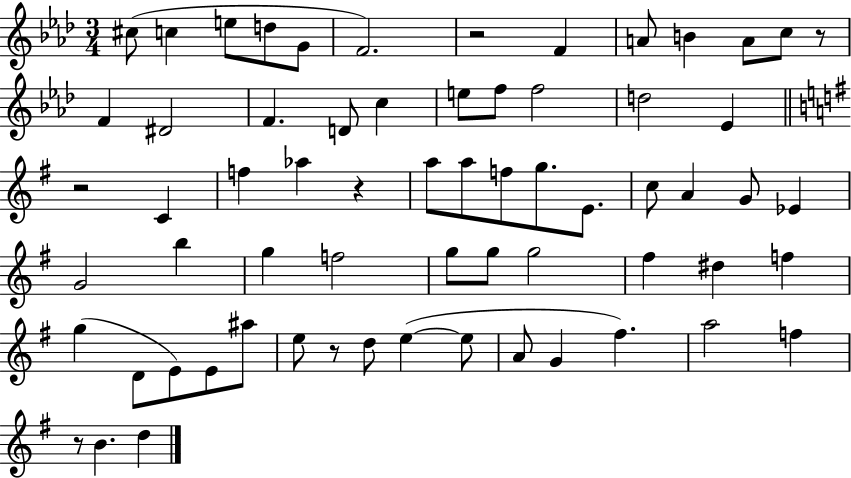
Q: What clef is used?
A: treble